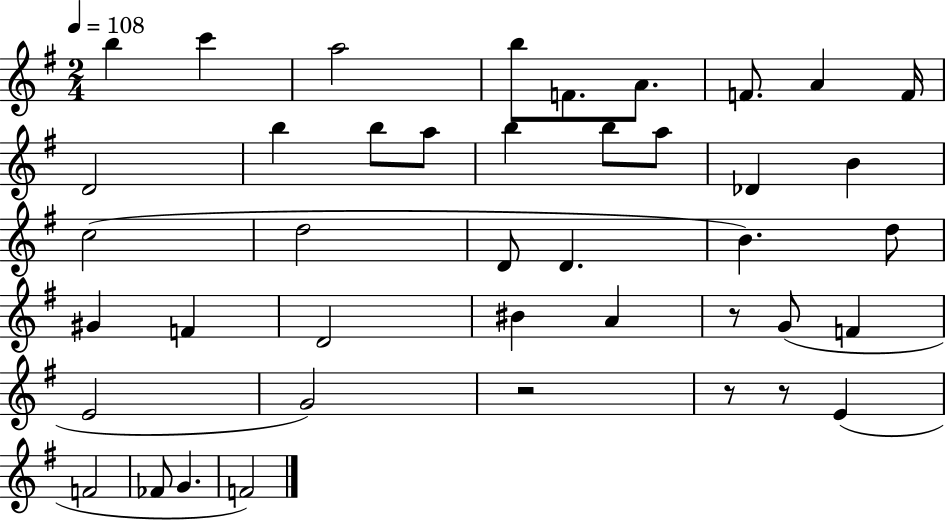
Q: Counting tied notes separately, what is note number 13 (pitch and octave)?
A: A5